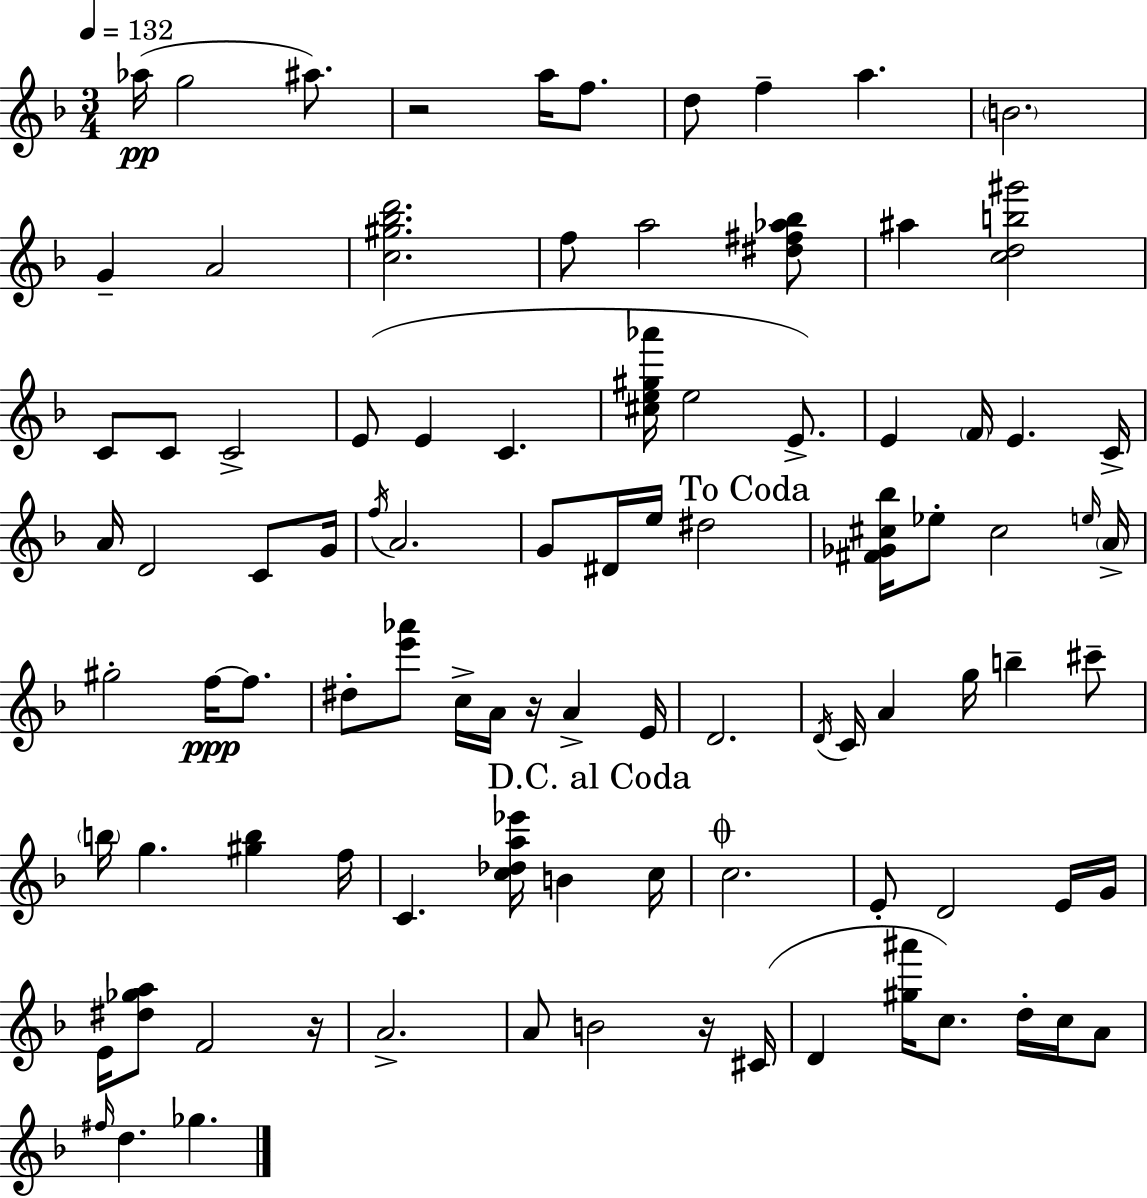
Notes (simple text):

Ab5/s G5/h A#5/e. R/h A5/s F5/e. D5/e F5/q A5/q. B4/h. G4/q A4/h [C5,G#5,Bb5,D6]/h. F5/e A5/h [D#5,F#5,Ab5,Bb5]/e A#5/q [C5,D5,B5,G#6]/h C4/e C4/e C4/h E4/e E4/q C4/q. [C#5,E5,G#5,Ab6]/s E5/h E4/e. E4/q F4/s E4/q. C4/s A4/s D4/h C4/e G4/s {F5/s} A4/h. G4/e D#4/s E5/s D#5/h [F#4,Gb4,C#5,Bb5]/s Eb5/e C#5/h {E5/s} A4/s G#5/h F5/s F5/e. D#5/e [E6,Ab6]/e C5/s A4/s R/s A4/q E4/s D4/h. {D4/s} C4/s A4/q G5/s B5/q C#6/e B5/s G5/q. [G#5,B5]/q F5/s C4/q. [C5,Db5,A5,Eb6]/s B4/q C5/s C5/h. E4/e D4/h E4/s G4/s E4/s [D#5,Gb5,A5]/e F4/h R/s A4/h. A4/e B4/h R/s C#4/s D4/q [G#5,A#6]/s C5/e. D5/s C5/s A4/e {F#5/s} D5/q. Gb5/q.